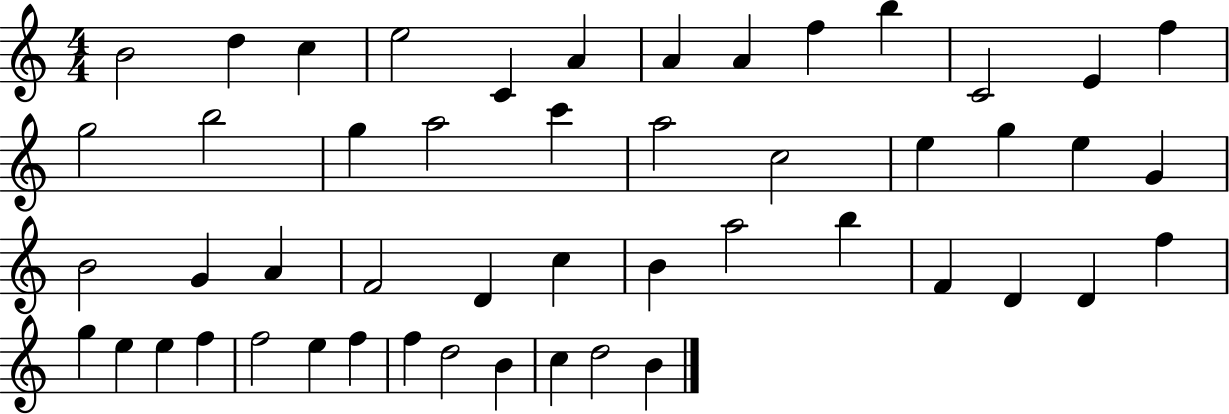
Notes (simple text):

B4/h D5/q C5/q E5/h C4/q A4/q A4/q A4/q F5/q B5/q C4/h E4/q F5/q G5/h B5/h G5/q A5/h C6/q A5/h C5/h E5/q G5/q E5/q G4/q B4/h G4/q A4/q F4/h D4/q C5/q B4/q A5/h B5/q F4/q D4/q D4/q F5/q G5/q E5/q E5/q F5/q F5/h E5/q F5/q F5/q D5/h B4/q C5/q D5/h B4/q